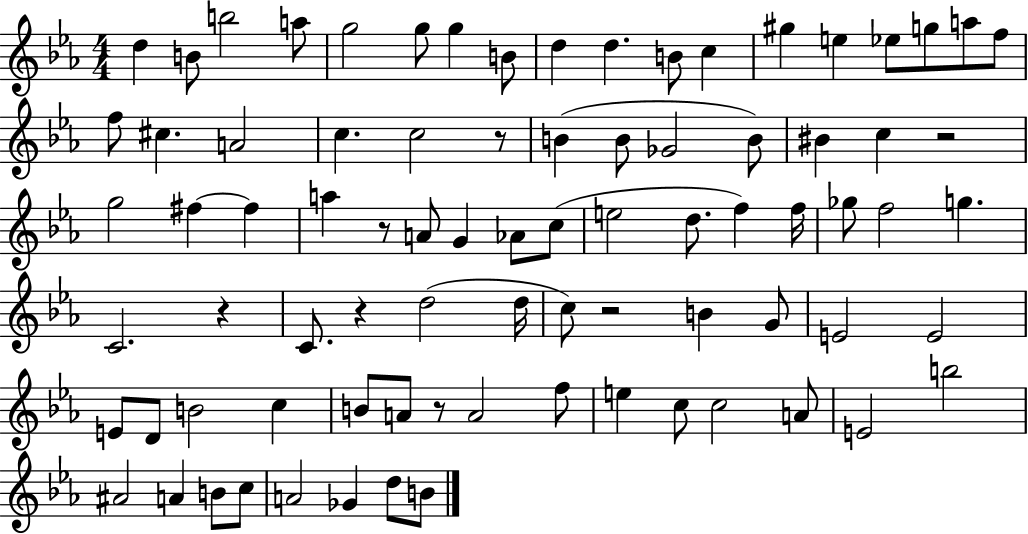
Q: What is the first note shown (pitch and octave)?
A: D5